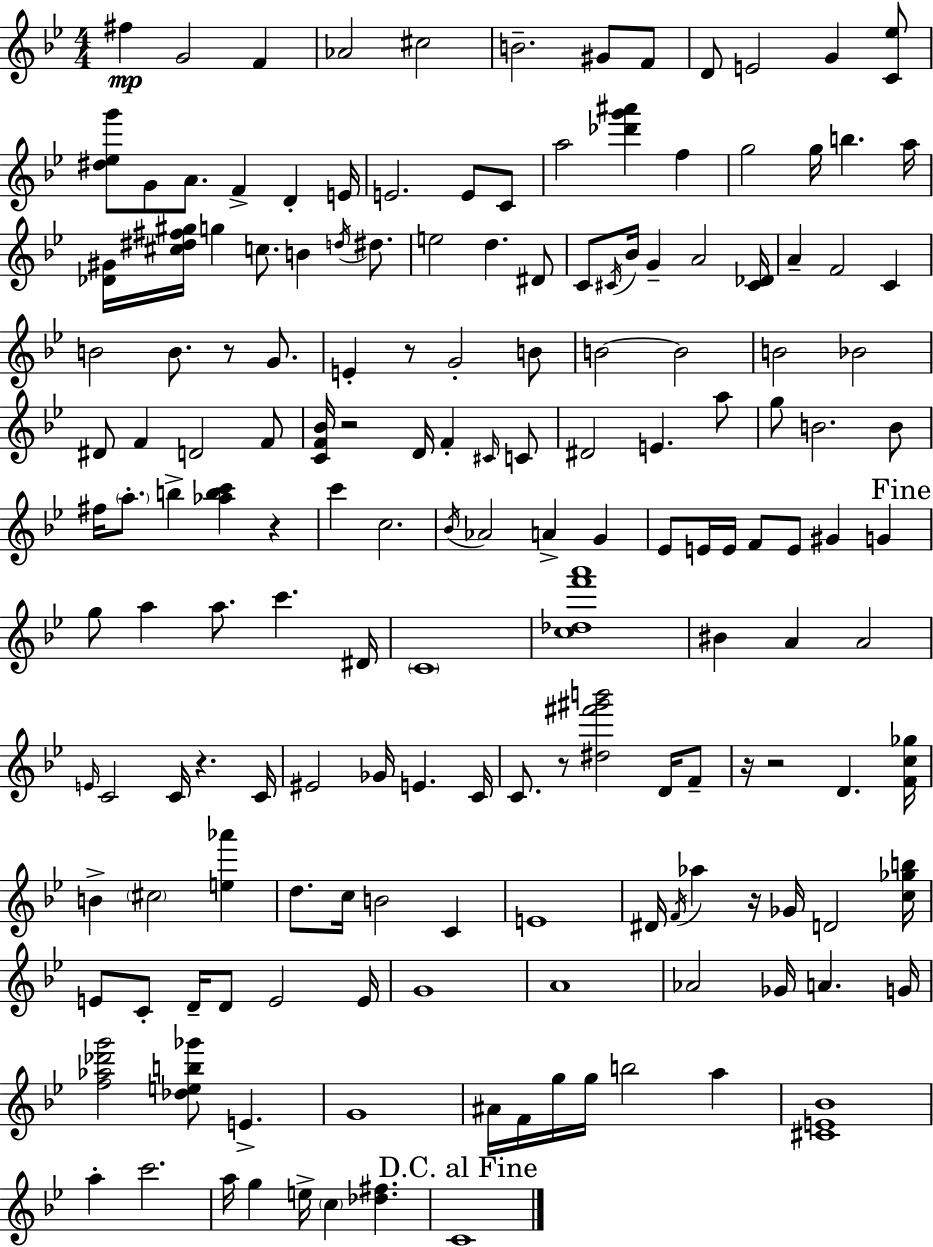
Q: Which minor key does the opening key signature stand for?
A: G minor